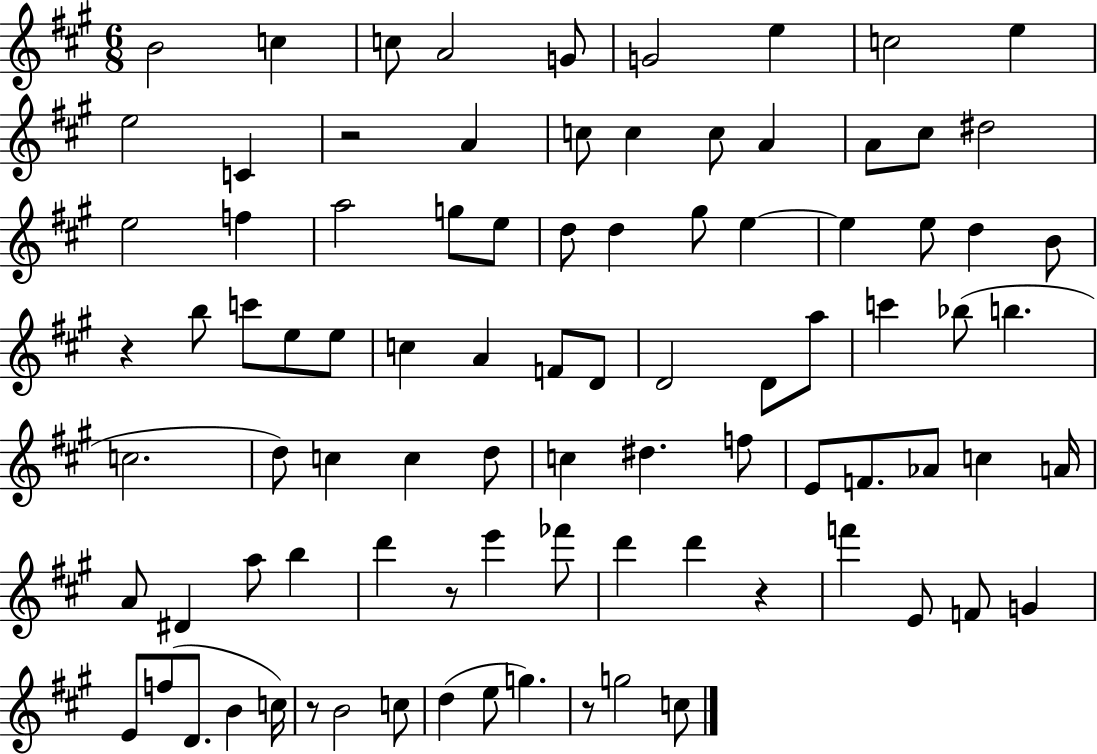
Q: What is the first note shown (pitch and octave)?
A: B4